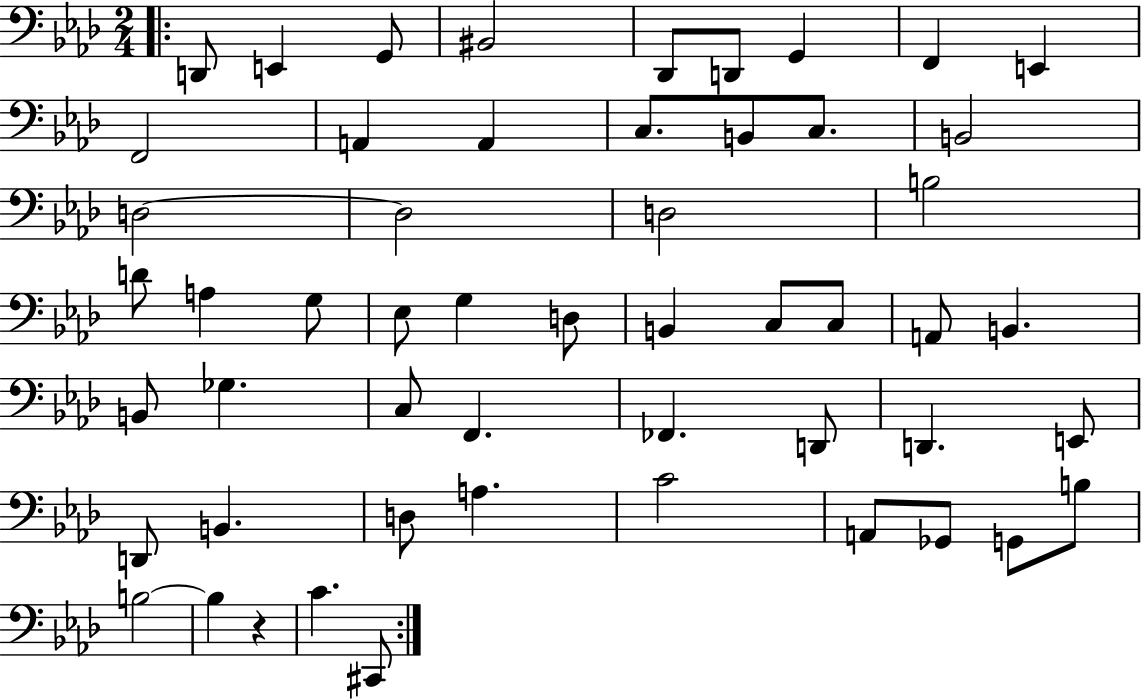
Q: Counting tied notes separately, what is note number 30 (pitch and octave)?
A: A2